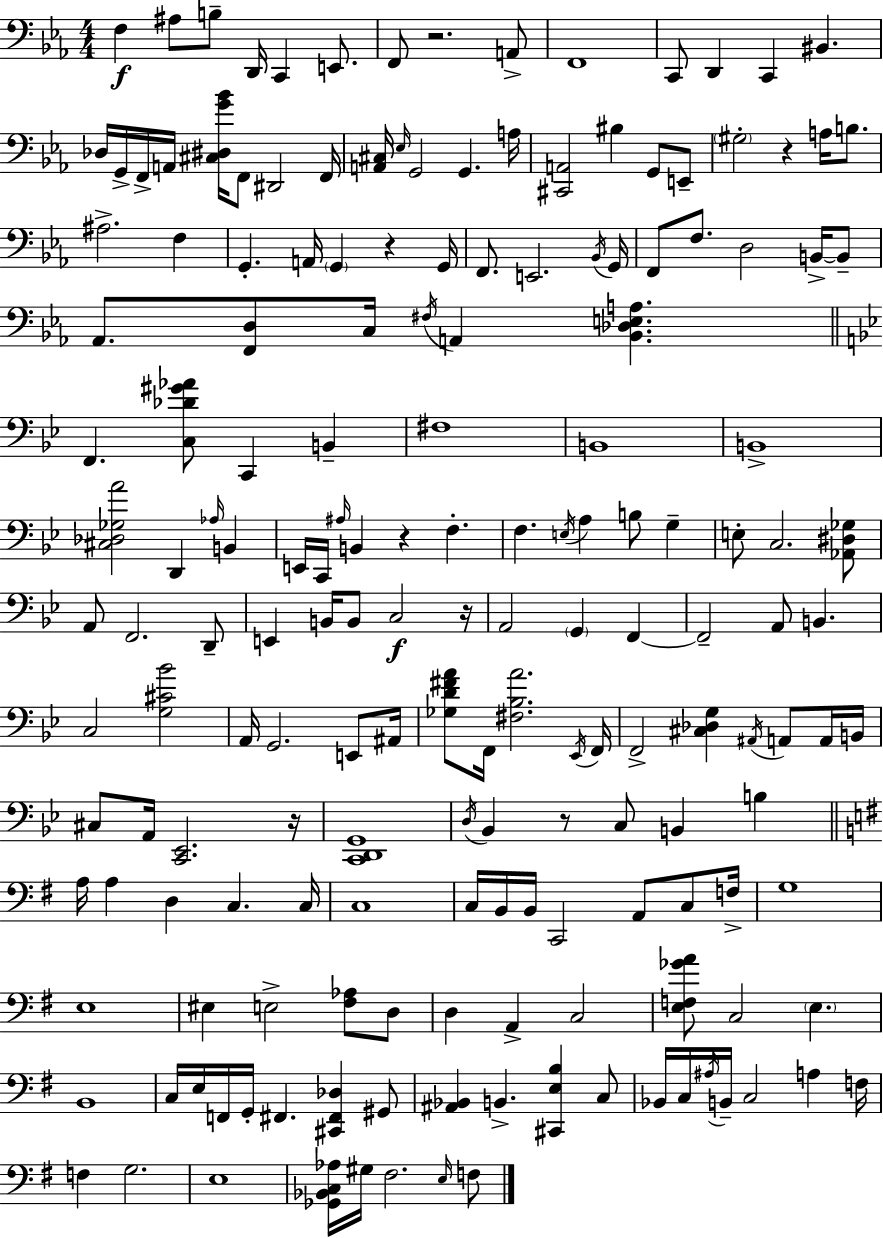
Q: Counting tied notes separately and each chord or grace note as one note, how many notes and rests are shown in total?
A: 176